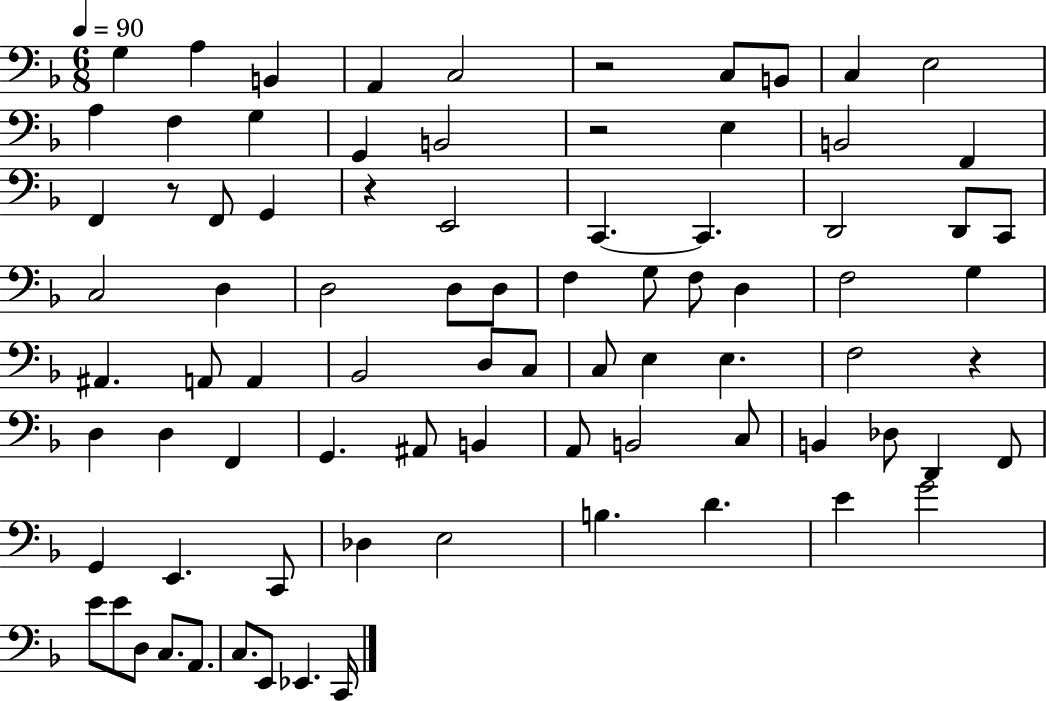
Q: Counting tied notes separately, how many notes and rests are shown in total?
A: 83